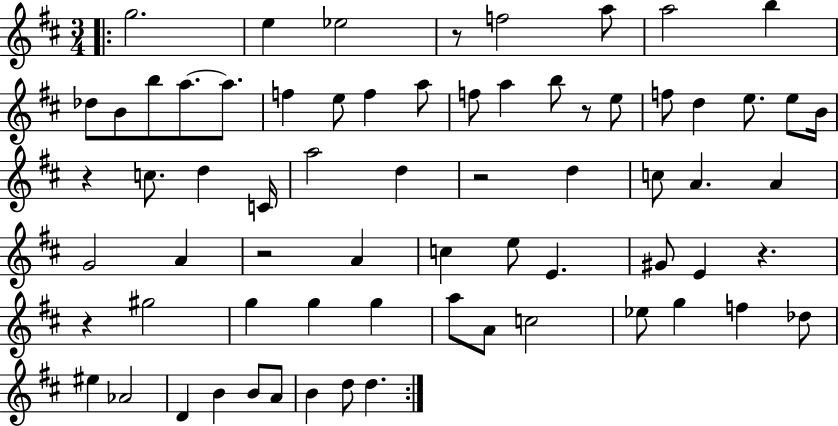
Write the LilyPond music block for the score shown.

{
  \clef treble
  \numericTimeSignature
  \time 3/4
  \key d \major
  \repeat volta 2 { \bar ".|:" g''2. | e''4 ees''2 | r8 f''2 a''8 | a''2 b''4 | \break des''8 b'8 b''8 a''8.~ a''8. | f''4 e''8 f''4 a''8 | f''8 a''4 b''8 r8 e''8 | f''8 d''4 e''8. e''8 b'16 | \break r4 c''8. d''4 c'16 | a''2 d''4 | r2 d''4 | c''8 a'4. a'4 | \break g'2 a'4 | r2 a'4 | c''4 e''8 e'4. | gis'8 e'4 r4. | \break r4 gis''2 | g''4 g''4 g''4 | a''8 a'8 c''2 | ees''8 g''4 f''4 des''8 | \break eis''4 aes'2 | d'4 b'4 b'8 a'8 | b'4 d''8 d''4. | }
}